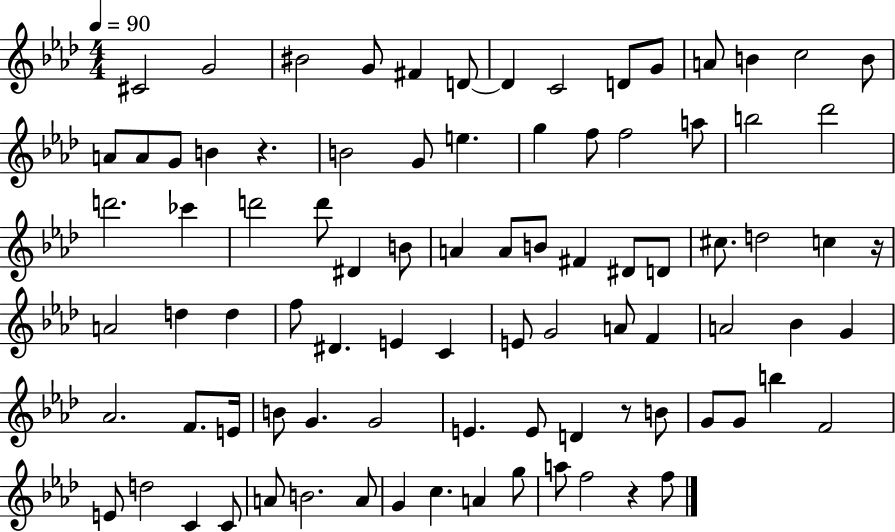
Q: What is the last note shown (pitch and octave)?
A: F5